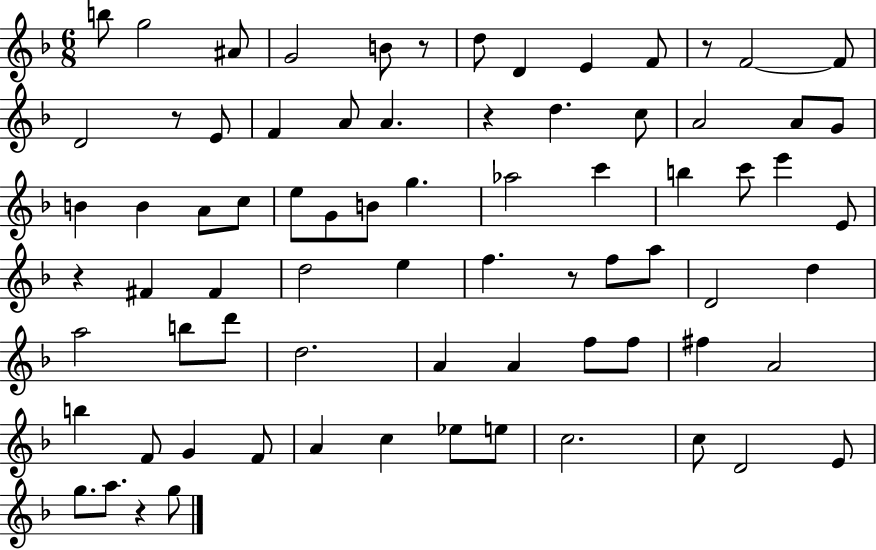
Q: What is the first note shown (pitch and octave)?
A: B5